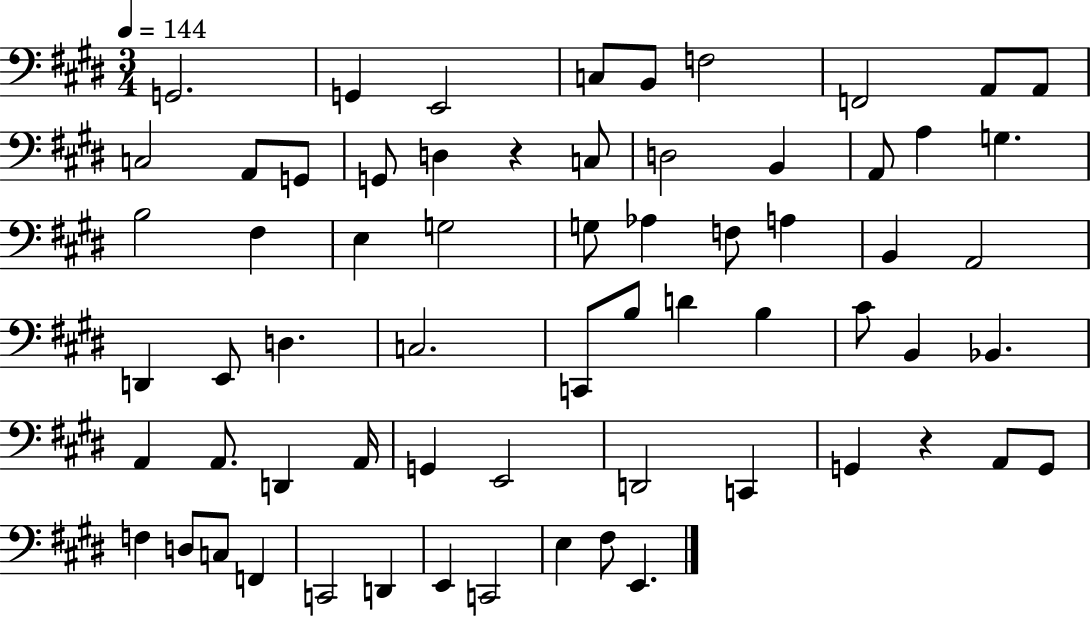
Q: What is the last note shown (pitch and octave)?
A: E2